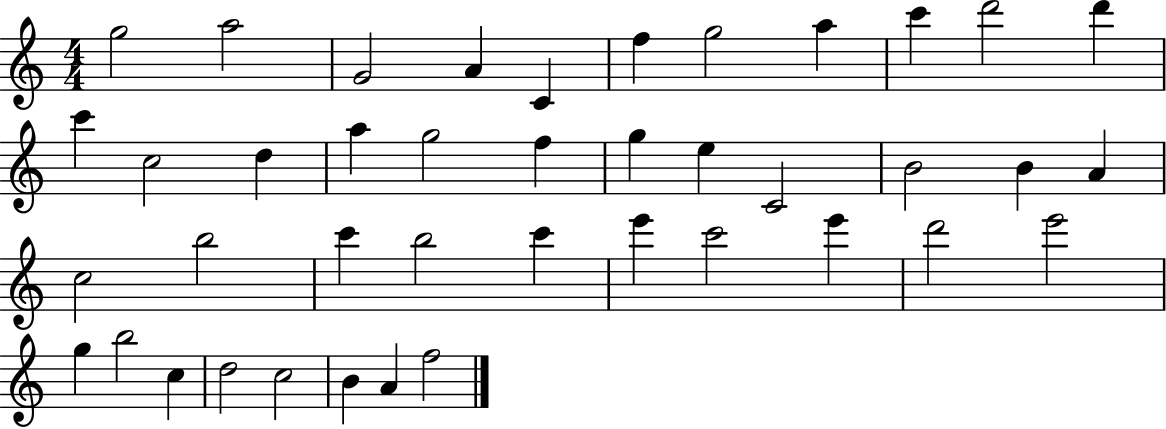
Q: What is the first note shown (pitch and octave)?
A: G5